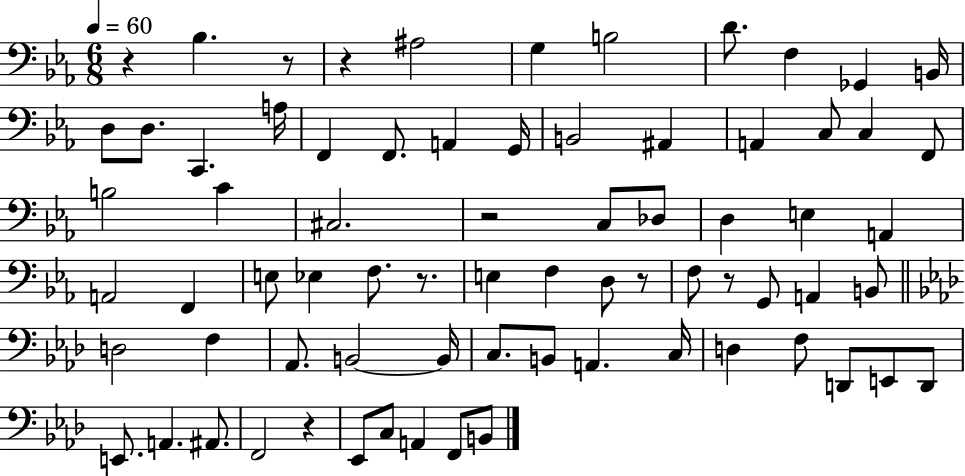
{
  \clef bass
  \numericTimeSignature
  \time 6/8
  \key ees \major
  \tempo 4 = 60
  r4 bes4. r8 | r4 ais2 | g4 b2 | d'8. f4 ges,4 b,16 | \break d8 d8. c,4. a16 | f,4 f,8. a,4 g,16 | b,2 ais,4 | a,4 c8 c4 f,8 | \break b2 c'4 | cis2. | r2 c8 des8 | d4 e4 a,4 | \break a,2 f,4 | e8 ees4 f8. r8. | e4 f4 d8 r8 | f8 r8 g,8 a,4 b,8 | \break \bar "||" \break \key f \minor d2 f4 | aes,8. b,2~ b,16 | c8. b,8 a,4. c16 | d4 f8 d,8 e,8 d,8 | \break e,8. a,4. ais,8. | f,2 r4 | ees,8 c8 a,4 f,8 b,8 | \bar "|."
}